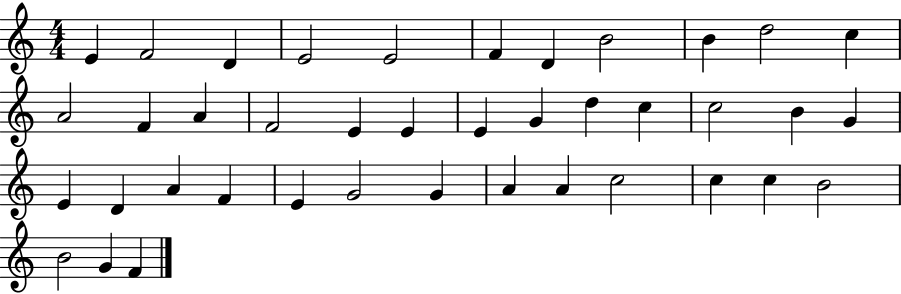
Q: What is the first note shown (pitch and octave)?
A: E4